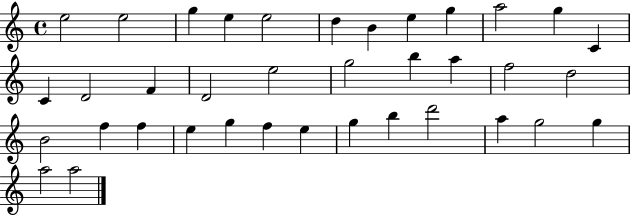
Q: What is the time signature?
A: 4/4